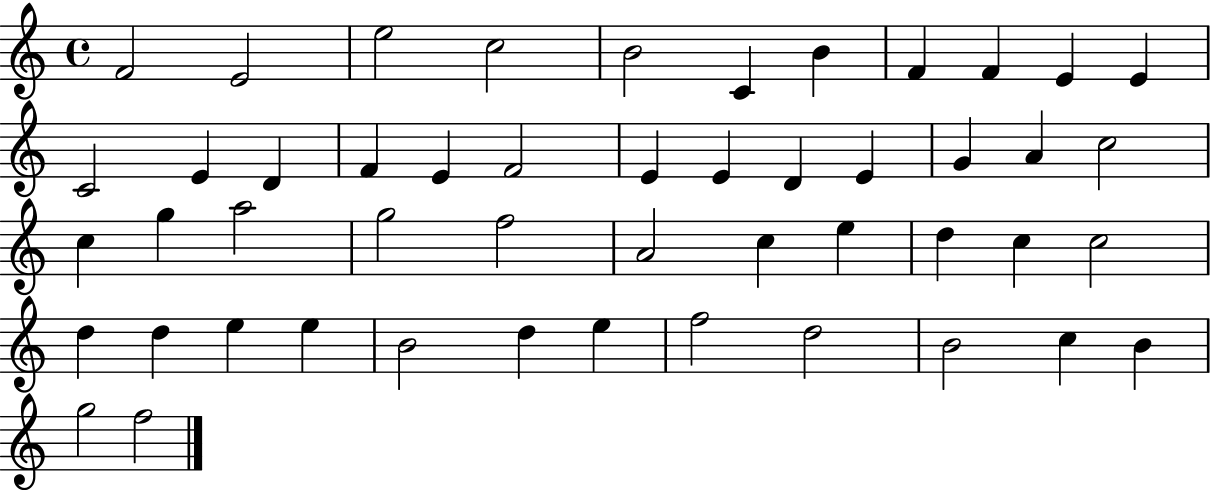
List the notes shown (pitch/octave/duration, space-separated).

F4/h E4/h E5/h C5/h B4/h C4/q B4/q F4/q F4/q E4/q E4/q C4/h E4/q D4/q F4/q E4/q F4/h E4/q E4/q D4/q E4/q G4/q A4/q C5/h C5/q G5/q A5/h G5/h F5/h A4/h C5/q E5/q D5/q C5/q C5/h D5/q D5/q E5/q E5/q B4/h D5/q E5/q F5/h D5/h B4/h C5/q B4/q G5/h F5/h